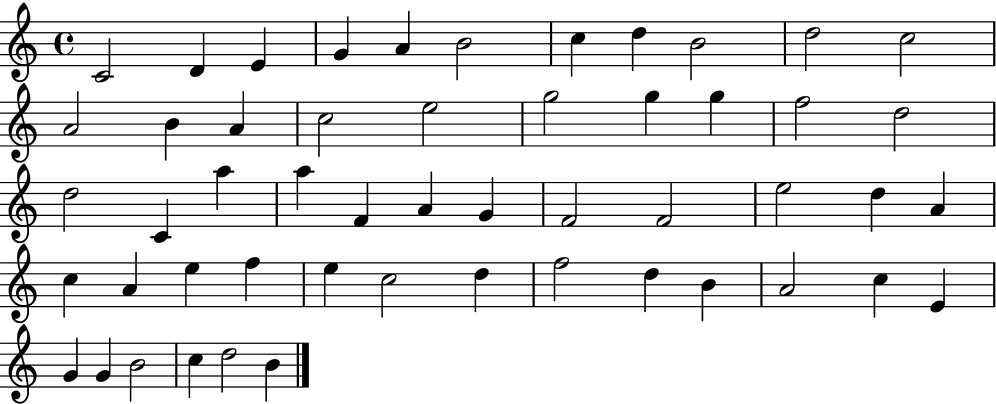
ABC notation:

X:1
T:
M:C
L:1/8
K:C
C4 D2 E2 | G2 A2 B4 | c2 d2 B4 | d4 c4 |
A4 B2 A2 | c4 e4 | g4 g2 g2 | f4 d4 |
d4 C2 a2 | a2 F2 A2 G2 | F4 F4 | e4 d2 A2 |
c2 A2 e2 f2 | e2 c4 d2 | f4 d2 B2 | A4 c2 E2 |
G2 G2 B4 | c2 d4 B2 |]